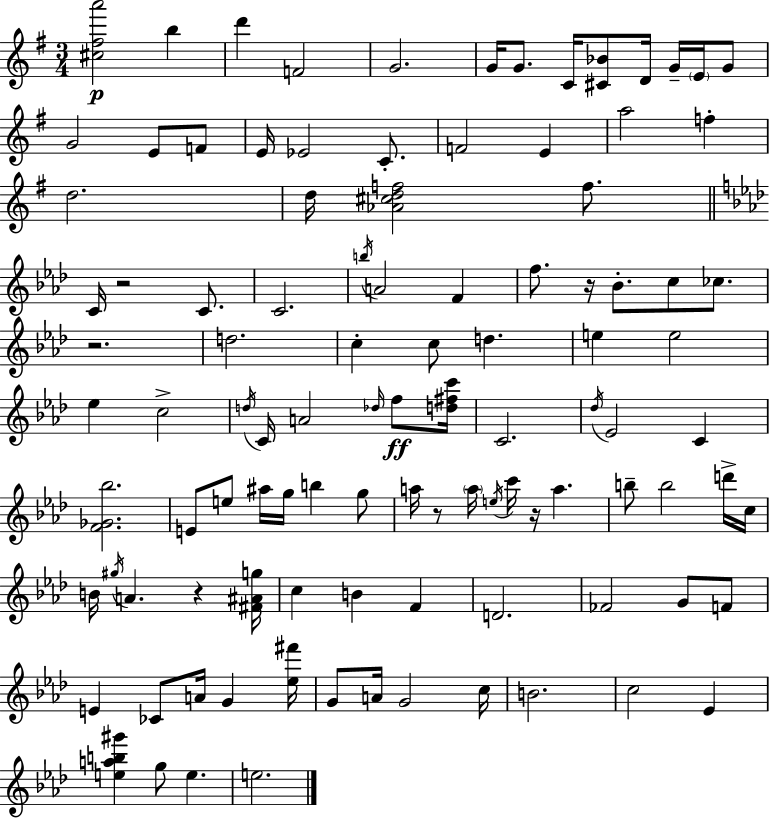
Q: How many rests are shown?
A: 6